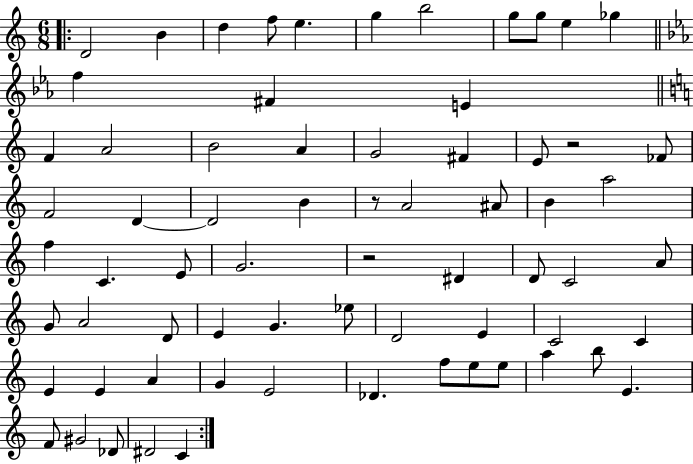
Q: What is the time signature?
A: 6/8